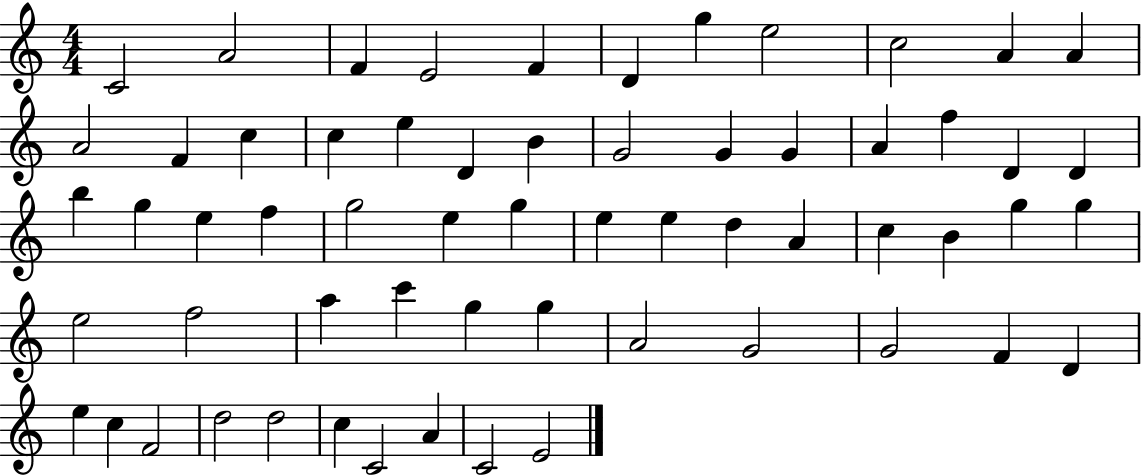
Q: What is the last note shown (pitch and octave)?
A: E4